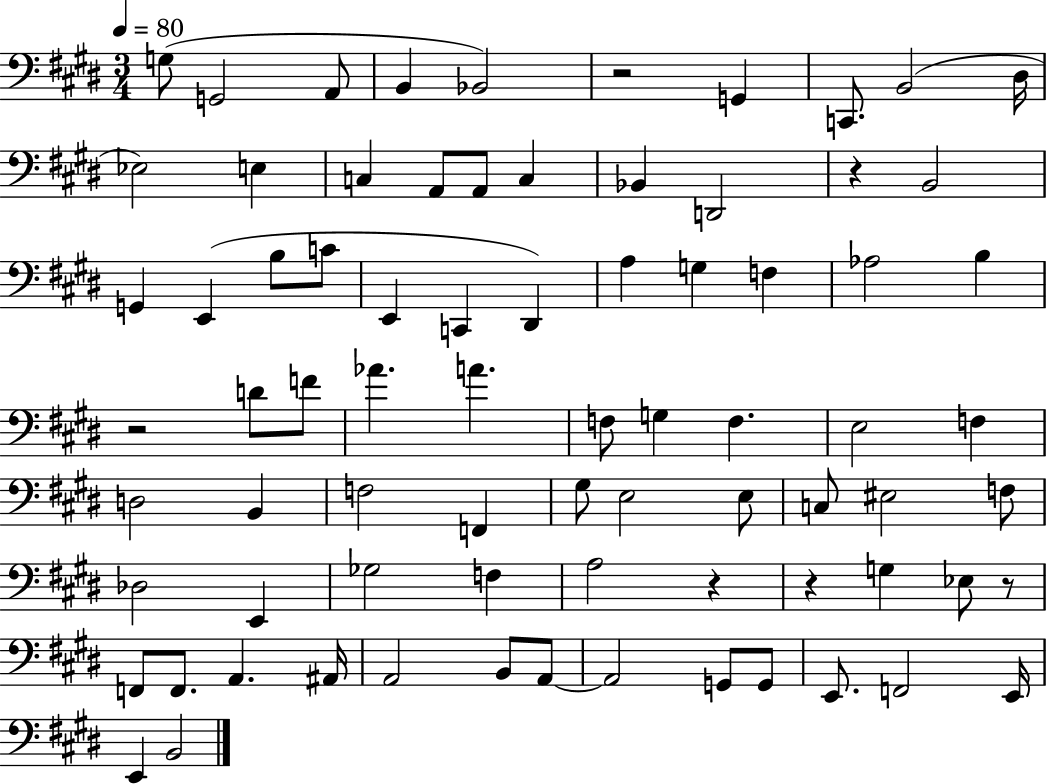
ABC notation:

X:1
T:
M:3/4
L:1/8
Q:1/4=80
K:E clef=bass
(=G, =G,,4 A,, | B,,2 _B,,4) | z4 =G,,2 | =C,,3/2 (B,,4 D,/2 |
_E,4) =E,2 | =C,2 A,, A,, =C,2 | _B,,2 =D,,4 | z2 B,,4 |
=G,,2 (E,,2 B, =C | E,,2 =C,,2 D,,2) | A,2 =G,2 =F,2 | _A,4 B,2 |
z4 =D =F | _A3 =A3 | =F, =G,2 =F,3 | E,4 =F,2 |
=D,4 B,,2 | =F,4 =F,,2 | G, E,4 E, | =C, ^E,4 =F, |
_D,4 E,,2 | _G,4 =F,2 | A,4 z2 | z2 =G,2 _E, z |
=F,, =F,,3/2 A,,3 ^A,,/2 | A,,4 B,, A,,- | A,,4 =G,, =G,, | E,,3/2 =F,,4 E,,/2 |
E,,2 B,,4 |]